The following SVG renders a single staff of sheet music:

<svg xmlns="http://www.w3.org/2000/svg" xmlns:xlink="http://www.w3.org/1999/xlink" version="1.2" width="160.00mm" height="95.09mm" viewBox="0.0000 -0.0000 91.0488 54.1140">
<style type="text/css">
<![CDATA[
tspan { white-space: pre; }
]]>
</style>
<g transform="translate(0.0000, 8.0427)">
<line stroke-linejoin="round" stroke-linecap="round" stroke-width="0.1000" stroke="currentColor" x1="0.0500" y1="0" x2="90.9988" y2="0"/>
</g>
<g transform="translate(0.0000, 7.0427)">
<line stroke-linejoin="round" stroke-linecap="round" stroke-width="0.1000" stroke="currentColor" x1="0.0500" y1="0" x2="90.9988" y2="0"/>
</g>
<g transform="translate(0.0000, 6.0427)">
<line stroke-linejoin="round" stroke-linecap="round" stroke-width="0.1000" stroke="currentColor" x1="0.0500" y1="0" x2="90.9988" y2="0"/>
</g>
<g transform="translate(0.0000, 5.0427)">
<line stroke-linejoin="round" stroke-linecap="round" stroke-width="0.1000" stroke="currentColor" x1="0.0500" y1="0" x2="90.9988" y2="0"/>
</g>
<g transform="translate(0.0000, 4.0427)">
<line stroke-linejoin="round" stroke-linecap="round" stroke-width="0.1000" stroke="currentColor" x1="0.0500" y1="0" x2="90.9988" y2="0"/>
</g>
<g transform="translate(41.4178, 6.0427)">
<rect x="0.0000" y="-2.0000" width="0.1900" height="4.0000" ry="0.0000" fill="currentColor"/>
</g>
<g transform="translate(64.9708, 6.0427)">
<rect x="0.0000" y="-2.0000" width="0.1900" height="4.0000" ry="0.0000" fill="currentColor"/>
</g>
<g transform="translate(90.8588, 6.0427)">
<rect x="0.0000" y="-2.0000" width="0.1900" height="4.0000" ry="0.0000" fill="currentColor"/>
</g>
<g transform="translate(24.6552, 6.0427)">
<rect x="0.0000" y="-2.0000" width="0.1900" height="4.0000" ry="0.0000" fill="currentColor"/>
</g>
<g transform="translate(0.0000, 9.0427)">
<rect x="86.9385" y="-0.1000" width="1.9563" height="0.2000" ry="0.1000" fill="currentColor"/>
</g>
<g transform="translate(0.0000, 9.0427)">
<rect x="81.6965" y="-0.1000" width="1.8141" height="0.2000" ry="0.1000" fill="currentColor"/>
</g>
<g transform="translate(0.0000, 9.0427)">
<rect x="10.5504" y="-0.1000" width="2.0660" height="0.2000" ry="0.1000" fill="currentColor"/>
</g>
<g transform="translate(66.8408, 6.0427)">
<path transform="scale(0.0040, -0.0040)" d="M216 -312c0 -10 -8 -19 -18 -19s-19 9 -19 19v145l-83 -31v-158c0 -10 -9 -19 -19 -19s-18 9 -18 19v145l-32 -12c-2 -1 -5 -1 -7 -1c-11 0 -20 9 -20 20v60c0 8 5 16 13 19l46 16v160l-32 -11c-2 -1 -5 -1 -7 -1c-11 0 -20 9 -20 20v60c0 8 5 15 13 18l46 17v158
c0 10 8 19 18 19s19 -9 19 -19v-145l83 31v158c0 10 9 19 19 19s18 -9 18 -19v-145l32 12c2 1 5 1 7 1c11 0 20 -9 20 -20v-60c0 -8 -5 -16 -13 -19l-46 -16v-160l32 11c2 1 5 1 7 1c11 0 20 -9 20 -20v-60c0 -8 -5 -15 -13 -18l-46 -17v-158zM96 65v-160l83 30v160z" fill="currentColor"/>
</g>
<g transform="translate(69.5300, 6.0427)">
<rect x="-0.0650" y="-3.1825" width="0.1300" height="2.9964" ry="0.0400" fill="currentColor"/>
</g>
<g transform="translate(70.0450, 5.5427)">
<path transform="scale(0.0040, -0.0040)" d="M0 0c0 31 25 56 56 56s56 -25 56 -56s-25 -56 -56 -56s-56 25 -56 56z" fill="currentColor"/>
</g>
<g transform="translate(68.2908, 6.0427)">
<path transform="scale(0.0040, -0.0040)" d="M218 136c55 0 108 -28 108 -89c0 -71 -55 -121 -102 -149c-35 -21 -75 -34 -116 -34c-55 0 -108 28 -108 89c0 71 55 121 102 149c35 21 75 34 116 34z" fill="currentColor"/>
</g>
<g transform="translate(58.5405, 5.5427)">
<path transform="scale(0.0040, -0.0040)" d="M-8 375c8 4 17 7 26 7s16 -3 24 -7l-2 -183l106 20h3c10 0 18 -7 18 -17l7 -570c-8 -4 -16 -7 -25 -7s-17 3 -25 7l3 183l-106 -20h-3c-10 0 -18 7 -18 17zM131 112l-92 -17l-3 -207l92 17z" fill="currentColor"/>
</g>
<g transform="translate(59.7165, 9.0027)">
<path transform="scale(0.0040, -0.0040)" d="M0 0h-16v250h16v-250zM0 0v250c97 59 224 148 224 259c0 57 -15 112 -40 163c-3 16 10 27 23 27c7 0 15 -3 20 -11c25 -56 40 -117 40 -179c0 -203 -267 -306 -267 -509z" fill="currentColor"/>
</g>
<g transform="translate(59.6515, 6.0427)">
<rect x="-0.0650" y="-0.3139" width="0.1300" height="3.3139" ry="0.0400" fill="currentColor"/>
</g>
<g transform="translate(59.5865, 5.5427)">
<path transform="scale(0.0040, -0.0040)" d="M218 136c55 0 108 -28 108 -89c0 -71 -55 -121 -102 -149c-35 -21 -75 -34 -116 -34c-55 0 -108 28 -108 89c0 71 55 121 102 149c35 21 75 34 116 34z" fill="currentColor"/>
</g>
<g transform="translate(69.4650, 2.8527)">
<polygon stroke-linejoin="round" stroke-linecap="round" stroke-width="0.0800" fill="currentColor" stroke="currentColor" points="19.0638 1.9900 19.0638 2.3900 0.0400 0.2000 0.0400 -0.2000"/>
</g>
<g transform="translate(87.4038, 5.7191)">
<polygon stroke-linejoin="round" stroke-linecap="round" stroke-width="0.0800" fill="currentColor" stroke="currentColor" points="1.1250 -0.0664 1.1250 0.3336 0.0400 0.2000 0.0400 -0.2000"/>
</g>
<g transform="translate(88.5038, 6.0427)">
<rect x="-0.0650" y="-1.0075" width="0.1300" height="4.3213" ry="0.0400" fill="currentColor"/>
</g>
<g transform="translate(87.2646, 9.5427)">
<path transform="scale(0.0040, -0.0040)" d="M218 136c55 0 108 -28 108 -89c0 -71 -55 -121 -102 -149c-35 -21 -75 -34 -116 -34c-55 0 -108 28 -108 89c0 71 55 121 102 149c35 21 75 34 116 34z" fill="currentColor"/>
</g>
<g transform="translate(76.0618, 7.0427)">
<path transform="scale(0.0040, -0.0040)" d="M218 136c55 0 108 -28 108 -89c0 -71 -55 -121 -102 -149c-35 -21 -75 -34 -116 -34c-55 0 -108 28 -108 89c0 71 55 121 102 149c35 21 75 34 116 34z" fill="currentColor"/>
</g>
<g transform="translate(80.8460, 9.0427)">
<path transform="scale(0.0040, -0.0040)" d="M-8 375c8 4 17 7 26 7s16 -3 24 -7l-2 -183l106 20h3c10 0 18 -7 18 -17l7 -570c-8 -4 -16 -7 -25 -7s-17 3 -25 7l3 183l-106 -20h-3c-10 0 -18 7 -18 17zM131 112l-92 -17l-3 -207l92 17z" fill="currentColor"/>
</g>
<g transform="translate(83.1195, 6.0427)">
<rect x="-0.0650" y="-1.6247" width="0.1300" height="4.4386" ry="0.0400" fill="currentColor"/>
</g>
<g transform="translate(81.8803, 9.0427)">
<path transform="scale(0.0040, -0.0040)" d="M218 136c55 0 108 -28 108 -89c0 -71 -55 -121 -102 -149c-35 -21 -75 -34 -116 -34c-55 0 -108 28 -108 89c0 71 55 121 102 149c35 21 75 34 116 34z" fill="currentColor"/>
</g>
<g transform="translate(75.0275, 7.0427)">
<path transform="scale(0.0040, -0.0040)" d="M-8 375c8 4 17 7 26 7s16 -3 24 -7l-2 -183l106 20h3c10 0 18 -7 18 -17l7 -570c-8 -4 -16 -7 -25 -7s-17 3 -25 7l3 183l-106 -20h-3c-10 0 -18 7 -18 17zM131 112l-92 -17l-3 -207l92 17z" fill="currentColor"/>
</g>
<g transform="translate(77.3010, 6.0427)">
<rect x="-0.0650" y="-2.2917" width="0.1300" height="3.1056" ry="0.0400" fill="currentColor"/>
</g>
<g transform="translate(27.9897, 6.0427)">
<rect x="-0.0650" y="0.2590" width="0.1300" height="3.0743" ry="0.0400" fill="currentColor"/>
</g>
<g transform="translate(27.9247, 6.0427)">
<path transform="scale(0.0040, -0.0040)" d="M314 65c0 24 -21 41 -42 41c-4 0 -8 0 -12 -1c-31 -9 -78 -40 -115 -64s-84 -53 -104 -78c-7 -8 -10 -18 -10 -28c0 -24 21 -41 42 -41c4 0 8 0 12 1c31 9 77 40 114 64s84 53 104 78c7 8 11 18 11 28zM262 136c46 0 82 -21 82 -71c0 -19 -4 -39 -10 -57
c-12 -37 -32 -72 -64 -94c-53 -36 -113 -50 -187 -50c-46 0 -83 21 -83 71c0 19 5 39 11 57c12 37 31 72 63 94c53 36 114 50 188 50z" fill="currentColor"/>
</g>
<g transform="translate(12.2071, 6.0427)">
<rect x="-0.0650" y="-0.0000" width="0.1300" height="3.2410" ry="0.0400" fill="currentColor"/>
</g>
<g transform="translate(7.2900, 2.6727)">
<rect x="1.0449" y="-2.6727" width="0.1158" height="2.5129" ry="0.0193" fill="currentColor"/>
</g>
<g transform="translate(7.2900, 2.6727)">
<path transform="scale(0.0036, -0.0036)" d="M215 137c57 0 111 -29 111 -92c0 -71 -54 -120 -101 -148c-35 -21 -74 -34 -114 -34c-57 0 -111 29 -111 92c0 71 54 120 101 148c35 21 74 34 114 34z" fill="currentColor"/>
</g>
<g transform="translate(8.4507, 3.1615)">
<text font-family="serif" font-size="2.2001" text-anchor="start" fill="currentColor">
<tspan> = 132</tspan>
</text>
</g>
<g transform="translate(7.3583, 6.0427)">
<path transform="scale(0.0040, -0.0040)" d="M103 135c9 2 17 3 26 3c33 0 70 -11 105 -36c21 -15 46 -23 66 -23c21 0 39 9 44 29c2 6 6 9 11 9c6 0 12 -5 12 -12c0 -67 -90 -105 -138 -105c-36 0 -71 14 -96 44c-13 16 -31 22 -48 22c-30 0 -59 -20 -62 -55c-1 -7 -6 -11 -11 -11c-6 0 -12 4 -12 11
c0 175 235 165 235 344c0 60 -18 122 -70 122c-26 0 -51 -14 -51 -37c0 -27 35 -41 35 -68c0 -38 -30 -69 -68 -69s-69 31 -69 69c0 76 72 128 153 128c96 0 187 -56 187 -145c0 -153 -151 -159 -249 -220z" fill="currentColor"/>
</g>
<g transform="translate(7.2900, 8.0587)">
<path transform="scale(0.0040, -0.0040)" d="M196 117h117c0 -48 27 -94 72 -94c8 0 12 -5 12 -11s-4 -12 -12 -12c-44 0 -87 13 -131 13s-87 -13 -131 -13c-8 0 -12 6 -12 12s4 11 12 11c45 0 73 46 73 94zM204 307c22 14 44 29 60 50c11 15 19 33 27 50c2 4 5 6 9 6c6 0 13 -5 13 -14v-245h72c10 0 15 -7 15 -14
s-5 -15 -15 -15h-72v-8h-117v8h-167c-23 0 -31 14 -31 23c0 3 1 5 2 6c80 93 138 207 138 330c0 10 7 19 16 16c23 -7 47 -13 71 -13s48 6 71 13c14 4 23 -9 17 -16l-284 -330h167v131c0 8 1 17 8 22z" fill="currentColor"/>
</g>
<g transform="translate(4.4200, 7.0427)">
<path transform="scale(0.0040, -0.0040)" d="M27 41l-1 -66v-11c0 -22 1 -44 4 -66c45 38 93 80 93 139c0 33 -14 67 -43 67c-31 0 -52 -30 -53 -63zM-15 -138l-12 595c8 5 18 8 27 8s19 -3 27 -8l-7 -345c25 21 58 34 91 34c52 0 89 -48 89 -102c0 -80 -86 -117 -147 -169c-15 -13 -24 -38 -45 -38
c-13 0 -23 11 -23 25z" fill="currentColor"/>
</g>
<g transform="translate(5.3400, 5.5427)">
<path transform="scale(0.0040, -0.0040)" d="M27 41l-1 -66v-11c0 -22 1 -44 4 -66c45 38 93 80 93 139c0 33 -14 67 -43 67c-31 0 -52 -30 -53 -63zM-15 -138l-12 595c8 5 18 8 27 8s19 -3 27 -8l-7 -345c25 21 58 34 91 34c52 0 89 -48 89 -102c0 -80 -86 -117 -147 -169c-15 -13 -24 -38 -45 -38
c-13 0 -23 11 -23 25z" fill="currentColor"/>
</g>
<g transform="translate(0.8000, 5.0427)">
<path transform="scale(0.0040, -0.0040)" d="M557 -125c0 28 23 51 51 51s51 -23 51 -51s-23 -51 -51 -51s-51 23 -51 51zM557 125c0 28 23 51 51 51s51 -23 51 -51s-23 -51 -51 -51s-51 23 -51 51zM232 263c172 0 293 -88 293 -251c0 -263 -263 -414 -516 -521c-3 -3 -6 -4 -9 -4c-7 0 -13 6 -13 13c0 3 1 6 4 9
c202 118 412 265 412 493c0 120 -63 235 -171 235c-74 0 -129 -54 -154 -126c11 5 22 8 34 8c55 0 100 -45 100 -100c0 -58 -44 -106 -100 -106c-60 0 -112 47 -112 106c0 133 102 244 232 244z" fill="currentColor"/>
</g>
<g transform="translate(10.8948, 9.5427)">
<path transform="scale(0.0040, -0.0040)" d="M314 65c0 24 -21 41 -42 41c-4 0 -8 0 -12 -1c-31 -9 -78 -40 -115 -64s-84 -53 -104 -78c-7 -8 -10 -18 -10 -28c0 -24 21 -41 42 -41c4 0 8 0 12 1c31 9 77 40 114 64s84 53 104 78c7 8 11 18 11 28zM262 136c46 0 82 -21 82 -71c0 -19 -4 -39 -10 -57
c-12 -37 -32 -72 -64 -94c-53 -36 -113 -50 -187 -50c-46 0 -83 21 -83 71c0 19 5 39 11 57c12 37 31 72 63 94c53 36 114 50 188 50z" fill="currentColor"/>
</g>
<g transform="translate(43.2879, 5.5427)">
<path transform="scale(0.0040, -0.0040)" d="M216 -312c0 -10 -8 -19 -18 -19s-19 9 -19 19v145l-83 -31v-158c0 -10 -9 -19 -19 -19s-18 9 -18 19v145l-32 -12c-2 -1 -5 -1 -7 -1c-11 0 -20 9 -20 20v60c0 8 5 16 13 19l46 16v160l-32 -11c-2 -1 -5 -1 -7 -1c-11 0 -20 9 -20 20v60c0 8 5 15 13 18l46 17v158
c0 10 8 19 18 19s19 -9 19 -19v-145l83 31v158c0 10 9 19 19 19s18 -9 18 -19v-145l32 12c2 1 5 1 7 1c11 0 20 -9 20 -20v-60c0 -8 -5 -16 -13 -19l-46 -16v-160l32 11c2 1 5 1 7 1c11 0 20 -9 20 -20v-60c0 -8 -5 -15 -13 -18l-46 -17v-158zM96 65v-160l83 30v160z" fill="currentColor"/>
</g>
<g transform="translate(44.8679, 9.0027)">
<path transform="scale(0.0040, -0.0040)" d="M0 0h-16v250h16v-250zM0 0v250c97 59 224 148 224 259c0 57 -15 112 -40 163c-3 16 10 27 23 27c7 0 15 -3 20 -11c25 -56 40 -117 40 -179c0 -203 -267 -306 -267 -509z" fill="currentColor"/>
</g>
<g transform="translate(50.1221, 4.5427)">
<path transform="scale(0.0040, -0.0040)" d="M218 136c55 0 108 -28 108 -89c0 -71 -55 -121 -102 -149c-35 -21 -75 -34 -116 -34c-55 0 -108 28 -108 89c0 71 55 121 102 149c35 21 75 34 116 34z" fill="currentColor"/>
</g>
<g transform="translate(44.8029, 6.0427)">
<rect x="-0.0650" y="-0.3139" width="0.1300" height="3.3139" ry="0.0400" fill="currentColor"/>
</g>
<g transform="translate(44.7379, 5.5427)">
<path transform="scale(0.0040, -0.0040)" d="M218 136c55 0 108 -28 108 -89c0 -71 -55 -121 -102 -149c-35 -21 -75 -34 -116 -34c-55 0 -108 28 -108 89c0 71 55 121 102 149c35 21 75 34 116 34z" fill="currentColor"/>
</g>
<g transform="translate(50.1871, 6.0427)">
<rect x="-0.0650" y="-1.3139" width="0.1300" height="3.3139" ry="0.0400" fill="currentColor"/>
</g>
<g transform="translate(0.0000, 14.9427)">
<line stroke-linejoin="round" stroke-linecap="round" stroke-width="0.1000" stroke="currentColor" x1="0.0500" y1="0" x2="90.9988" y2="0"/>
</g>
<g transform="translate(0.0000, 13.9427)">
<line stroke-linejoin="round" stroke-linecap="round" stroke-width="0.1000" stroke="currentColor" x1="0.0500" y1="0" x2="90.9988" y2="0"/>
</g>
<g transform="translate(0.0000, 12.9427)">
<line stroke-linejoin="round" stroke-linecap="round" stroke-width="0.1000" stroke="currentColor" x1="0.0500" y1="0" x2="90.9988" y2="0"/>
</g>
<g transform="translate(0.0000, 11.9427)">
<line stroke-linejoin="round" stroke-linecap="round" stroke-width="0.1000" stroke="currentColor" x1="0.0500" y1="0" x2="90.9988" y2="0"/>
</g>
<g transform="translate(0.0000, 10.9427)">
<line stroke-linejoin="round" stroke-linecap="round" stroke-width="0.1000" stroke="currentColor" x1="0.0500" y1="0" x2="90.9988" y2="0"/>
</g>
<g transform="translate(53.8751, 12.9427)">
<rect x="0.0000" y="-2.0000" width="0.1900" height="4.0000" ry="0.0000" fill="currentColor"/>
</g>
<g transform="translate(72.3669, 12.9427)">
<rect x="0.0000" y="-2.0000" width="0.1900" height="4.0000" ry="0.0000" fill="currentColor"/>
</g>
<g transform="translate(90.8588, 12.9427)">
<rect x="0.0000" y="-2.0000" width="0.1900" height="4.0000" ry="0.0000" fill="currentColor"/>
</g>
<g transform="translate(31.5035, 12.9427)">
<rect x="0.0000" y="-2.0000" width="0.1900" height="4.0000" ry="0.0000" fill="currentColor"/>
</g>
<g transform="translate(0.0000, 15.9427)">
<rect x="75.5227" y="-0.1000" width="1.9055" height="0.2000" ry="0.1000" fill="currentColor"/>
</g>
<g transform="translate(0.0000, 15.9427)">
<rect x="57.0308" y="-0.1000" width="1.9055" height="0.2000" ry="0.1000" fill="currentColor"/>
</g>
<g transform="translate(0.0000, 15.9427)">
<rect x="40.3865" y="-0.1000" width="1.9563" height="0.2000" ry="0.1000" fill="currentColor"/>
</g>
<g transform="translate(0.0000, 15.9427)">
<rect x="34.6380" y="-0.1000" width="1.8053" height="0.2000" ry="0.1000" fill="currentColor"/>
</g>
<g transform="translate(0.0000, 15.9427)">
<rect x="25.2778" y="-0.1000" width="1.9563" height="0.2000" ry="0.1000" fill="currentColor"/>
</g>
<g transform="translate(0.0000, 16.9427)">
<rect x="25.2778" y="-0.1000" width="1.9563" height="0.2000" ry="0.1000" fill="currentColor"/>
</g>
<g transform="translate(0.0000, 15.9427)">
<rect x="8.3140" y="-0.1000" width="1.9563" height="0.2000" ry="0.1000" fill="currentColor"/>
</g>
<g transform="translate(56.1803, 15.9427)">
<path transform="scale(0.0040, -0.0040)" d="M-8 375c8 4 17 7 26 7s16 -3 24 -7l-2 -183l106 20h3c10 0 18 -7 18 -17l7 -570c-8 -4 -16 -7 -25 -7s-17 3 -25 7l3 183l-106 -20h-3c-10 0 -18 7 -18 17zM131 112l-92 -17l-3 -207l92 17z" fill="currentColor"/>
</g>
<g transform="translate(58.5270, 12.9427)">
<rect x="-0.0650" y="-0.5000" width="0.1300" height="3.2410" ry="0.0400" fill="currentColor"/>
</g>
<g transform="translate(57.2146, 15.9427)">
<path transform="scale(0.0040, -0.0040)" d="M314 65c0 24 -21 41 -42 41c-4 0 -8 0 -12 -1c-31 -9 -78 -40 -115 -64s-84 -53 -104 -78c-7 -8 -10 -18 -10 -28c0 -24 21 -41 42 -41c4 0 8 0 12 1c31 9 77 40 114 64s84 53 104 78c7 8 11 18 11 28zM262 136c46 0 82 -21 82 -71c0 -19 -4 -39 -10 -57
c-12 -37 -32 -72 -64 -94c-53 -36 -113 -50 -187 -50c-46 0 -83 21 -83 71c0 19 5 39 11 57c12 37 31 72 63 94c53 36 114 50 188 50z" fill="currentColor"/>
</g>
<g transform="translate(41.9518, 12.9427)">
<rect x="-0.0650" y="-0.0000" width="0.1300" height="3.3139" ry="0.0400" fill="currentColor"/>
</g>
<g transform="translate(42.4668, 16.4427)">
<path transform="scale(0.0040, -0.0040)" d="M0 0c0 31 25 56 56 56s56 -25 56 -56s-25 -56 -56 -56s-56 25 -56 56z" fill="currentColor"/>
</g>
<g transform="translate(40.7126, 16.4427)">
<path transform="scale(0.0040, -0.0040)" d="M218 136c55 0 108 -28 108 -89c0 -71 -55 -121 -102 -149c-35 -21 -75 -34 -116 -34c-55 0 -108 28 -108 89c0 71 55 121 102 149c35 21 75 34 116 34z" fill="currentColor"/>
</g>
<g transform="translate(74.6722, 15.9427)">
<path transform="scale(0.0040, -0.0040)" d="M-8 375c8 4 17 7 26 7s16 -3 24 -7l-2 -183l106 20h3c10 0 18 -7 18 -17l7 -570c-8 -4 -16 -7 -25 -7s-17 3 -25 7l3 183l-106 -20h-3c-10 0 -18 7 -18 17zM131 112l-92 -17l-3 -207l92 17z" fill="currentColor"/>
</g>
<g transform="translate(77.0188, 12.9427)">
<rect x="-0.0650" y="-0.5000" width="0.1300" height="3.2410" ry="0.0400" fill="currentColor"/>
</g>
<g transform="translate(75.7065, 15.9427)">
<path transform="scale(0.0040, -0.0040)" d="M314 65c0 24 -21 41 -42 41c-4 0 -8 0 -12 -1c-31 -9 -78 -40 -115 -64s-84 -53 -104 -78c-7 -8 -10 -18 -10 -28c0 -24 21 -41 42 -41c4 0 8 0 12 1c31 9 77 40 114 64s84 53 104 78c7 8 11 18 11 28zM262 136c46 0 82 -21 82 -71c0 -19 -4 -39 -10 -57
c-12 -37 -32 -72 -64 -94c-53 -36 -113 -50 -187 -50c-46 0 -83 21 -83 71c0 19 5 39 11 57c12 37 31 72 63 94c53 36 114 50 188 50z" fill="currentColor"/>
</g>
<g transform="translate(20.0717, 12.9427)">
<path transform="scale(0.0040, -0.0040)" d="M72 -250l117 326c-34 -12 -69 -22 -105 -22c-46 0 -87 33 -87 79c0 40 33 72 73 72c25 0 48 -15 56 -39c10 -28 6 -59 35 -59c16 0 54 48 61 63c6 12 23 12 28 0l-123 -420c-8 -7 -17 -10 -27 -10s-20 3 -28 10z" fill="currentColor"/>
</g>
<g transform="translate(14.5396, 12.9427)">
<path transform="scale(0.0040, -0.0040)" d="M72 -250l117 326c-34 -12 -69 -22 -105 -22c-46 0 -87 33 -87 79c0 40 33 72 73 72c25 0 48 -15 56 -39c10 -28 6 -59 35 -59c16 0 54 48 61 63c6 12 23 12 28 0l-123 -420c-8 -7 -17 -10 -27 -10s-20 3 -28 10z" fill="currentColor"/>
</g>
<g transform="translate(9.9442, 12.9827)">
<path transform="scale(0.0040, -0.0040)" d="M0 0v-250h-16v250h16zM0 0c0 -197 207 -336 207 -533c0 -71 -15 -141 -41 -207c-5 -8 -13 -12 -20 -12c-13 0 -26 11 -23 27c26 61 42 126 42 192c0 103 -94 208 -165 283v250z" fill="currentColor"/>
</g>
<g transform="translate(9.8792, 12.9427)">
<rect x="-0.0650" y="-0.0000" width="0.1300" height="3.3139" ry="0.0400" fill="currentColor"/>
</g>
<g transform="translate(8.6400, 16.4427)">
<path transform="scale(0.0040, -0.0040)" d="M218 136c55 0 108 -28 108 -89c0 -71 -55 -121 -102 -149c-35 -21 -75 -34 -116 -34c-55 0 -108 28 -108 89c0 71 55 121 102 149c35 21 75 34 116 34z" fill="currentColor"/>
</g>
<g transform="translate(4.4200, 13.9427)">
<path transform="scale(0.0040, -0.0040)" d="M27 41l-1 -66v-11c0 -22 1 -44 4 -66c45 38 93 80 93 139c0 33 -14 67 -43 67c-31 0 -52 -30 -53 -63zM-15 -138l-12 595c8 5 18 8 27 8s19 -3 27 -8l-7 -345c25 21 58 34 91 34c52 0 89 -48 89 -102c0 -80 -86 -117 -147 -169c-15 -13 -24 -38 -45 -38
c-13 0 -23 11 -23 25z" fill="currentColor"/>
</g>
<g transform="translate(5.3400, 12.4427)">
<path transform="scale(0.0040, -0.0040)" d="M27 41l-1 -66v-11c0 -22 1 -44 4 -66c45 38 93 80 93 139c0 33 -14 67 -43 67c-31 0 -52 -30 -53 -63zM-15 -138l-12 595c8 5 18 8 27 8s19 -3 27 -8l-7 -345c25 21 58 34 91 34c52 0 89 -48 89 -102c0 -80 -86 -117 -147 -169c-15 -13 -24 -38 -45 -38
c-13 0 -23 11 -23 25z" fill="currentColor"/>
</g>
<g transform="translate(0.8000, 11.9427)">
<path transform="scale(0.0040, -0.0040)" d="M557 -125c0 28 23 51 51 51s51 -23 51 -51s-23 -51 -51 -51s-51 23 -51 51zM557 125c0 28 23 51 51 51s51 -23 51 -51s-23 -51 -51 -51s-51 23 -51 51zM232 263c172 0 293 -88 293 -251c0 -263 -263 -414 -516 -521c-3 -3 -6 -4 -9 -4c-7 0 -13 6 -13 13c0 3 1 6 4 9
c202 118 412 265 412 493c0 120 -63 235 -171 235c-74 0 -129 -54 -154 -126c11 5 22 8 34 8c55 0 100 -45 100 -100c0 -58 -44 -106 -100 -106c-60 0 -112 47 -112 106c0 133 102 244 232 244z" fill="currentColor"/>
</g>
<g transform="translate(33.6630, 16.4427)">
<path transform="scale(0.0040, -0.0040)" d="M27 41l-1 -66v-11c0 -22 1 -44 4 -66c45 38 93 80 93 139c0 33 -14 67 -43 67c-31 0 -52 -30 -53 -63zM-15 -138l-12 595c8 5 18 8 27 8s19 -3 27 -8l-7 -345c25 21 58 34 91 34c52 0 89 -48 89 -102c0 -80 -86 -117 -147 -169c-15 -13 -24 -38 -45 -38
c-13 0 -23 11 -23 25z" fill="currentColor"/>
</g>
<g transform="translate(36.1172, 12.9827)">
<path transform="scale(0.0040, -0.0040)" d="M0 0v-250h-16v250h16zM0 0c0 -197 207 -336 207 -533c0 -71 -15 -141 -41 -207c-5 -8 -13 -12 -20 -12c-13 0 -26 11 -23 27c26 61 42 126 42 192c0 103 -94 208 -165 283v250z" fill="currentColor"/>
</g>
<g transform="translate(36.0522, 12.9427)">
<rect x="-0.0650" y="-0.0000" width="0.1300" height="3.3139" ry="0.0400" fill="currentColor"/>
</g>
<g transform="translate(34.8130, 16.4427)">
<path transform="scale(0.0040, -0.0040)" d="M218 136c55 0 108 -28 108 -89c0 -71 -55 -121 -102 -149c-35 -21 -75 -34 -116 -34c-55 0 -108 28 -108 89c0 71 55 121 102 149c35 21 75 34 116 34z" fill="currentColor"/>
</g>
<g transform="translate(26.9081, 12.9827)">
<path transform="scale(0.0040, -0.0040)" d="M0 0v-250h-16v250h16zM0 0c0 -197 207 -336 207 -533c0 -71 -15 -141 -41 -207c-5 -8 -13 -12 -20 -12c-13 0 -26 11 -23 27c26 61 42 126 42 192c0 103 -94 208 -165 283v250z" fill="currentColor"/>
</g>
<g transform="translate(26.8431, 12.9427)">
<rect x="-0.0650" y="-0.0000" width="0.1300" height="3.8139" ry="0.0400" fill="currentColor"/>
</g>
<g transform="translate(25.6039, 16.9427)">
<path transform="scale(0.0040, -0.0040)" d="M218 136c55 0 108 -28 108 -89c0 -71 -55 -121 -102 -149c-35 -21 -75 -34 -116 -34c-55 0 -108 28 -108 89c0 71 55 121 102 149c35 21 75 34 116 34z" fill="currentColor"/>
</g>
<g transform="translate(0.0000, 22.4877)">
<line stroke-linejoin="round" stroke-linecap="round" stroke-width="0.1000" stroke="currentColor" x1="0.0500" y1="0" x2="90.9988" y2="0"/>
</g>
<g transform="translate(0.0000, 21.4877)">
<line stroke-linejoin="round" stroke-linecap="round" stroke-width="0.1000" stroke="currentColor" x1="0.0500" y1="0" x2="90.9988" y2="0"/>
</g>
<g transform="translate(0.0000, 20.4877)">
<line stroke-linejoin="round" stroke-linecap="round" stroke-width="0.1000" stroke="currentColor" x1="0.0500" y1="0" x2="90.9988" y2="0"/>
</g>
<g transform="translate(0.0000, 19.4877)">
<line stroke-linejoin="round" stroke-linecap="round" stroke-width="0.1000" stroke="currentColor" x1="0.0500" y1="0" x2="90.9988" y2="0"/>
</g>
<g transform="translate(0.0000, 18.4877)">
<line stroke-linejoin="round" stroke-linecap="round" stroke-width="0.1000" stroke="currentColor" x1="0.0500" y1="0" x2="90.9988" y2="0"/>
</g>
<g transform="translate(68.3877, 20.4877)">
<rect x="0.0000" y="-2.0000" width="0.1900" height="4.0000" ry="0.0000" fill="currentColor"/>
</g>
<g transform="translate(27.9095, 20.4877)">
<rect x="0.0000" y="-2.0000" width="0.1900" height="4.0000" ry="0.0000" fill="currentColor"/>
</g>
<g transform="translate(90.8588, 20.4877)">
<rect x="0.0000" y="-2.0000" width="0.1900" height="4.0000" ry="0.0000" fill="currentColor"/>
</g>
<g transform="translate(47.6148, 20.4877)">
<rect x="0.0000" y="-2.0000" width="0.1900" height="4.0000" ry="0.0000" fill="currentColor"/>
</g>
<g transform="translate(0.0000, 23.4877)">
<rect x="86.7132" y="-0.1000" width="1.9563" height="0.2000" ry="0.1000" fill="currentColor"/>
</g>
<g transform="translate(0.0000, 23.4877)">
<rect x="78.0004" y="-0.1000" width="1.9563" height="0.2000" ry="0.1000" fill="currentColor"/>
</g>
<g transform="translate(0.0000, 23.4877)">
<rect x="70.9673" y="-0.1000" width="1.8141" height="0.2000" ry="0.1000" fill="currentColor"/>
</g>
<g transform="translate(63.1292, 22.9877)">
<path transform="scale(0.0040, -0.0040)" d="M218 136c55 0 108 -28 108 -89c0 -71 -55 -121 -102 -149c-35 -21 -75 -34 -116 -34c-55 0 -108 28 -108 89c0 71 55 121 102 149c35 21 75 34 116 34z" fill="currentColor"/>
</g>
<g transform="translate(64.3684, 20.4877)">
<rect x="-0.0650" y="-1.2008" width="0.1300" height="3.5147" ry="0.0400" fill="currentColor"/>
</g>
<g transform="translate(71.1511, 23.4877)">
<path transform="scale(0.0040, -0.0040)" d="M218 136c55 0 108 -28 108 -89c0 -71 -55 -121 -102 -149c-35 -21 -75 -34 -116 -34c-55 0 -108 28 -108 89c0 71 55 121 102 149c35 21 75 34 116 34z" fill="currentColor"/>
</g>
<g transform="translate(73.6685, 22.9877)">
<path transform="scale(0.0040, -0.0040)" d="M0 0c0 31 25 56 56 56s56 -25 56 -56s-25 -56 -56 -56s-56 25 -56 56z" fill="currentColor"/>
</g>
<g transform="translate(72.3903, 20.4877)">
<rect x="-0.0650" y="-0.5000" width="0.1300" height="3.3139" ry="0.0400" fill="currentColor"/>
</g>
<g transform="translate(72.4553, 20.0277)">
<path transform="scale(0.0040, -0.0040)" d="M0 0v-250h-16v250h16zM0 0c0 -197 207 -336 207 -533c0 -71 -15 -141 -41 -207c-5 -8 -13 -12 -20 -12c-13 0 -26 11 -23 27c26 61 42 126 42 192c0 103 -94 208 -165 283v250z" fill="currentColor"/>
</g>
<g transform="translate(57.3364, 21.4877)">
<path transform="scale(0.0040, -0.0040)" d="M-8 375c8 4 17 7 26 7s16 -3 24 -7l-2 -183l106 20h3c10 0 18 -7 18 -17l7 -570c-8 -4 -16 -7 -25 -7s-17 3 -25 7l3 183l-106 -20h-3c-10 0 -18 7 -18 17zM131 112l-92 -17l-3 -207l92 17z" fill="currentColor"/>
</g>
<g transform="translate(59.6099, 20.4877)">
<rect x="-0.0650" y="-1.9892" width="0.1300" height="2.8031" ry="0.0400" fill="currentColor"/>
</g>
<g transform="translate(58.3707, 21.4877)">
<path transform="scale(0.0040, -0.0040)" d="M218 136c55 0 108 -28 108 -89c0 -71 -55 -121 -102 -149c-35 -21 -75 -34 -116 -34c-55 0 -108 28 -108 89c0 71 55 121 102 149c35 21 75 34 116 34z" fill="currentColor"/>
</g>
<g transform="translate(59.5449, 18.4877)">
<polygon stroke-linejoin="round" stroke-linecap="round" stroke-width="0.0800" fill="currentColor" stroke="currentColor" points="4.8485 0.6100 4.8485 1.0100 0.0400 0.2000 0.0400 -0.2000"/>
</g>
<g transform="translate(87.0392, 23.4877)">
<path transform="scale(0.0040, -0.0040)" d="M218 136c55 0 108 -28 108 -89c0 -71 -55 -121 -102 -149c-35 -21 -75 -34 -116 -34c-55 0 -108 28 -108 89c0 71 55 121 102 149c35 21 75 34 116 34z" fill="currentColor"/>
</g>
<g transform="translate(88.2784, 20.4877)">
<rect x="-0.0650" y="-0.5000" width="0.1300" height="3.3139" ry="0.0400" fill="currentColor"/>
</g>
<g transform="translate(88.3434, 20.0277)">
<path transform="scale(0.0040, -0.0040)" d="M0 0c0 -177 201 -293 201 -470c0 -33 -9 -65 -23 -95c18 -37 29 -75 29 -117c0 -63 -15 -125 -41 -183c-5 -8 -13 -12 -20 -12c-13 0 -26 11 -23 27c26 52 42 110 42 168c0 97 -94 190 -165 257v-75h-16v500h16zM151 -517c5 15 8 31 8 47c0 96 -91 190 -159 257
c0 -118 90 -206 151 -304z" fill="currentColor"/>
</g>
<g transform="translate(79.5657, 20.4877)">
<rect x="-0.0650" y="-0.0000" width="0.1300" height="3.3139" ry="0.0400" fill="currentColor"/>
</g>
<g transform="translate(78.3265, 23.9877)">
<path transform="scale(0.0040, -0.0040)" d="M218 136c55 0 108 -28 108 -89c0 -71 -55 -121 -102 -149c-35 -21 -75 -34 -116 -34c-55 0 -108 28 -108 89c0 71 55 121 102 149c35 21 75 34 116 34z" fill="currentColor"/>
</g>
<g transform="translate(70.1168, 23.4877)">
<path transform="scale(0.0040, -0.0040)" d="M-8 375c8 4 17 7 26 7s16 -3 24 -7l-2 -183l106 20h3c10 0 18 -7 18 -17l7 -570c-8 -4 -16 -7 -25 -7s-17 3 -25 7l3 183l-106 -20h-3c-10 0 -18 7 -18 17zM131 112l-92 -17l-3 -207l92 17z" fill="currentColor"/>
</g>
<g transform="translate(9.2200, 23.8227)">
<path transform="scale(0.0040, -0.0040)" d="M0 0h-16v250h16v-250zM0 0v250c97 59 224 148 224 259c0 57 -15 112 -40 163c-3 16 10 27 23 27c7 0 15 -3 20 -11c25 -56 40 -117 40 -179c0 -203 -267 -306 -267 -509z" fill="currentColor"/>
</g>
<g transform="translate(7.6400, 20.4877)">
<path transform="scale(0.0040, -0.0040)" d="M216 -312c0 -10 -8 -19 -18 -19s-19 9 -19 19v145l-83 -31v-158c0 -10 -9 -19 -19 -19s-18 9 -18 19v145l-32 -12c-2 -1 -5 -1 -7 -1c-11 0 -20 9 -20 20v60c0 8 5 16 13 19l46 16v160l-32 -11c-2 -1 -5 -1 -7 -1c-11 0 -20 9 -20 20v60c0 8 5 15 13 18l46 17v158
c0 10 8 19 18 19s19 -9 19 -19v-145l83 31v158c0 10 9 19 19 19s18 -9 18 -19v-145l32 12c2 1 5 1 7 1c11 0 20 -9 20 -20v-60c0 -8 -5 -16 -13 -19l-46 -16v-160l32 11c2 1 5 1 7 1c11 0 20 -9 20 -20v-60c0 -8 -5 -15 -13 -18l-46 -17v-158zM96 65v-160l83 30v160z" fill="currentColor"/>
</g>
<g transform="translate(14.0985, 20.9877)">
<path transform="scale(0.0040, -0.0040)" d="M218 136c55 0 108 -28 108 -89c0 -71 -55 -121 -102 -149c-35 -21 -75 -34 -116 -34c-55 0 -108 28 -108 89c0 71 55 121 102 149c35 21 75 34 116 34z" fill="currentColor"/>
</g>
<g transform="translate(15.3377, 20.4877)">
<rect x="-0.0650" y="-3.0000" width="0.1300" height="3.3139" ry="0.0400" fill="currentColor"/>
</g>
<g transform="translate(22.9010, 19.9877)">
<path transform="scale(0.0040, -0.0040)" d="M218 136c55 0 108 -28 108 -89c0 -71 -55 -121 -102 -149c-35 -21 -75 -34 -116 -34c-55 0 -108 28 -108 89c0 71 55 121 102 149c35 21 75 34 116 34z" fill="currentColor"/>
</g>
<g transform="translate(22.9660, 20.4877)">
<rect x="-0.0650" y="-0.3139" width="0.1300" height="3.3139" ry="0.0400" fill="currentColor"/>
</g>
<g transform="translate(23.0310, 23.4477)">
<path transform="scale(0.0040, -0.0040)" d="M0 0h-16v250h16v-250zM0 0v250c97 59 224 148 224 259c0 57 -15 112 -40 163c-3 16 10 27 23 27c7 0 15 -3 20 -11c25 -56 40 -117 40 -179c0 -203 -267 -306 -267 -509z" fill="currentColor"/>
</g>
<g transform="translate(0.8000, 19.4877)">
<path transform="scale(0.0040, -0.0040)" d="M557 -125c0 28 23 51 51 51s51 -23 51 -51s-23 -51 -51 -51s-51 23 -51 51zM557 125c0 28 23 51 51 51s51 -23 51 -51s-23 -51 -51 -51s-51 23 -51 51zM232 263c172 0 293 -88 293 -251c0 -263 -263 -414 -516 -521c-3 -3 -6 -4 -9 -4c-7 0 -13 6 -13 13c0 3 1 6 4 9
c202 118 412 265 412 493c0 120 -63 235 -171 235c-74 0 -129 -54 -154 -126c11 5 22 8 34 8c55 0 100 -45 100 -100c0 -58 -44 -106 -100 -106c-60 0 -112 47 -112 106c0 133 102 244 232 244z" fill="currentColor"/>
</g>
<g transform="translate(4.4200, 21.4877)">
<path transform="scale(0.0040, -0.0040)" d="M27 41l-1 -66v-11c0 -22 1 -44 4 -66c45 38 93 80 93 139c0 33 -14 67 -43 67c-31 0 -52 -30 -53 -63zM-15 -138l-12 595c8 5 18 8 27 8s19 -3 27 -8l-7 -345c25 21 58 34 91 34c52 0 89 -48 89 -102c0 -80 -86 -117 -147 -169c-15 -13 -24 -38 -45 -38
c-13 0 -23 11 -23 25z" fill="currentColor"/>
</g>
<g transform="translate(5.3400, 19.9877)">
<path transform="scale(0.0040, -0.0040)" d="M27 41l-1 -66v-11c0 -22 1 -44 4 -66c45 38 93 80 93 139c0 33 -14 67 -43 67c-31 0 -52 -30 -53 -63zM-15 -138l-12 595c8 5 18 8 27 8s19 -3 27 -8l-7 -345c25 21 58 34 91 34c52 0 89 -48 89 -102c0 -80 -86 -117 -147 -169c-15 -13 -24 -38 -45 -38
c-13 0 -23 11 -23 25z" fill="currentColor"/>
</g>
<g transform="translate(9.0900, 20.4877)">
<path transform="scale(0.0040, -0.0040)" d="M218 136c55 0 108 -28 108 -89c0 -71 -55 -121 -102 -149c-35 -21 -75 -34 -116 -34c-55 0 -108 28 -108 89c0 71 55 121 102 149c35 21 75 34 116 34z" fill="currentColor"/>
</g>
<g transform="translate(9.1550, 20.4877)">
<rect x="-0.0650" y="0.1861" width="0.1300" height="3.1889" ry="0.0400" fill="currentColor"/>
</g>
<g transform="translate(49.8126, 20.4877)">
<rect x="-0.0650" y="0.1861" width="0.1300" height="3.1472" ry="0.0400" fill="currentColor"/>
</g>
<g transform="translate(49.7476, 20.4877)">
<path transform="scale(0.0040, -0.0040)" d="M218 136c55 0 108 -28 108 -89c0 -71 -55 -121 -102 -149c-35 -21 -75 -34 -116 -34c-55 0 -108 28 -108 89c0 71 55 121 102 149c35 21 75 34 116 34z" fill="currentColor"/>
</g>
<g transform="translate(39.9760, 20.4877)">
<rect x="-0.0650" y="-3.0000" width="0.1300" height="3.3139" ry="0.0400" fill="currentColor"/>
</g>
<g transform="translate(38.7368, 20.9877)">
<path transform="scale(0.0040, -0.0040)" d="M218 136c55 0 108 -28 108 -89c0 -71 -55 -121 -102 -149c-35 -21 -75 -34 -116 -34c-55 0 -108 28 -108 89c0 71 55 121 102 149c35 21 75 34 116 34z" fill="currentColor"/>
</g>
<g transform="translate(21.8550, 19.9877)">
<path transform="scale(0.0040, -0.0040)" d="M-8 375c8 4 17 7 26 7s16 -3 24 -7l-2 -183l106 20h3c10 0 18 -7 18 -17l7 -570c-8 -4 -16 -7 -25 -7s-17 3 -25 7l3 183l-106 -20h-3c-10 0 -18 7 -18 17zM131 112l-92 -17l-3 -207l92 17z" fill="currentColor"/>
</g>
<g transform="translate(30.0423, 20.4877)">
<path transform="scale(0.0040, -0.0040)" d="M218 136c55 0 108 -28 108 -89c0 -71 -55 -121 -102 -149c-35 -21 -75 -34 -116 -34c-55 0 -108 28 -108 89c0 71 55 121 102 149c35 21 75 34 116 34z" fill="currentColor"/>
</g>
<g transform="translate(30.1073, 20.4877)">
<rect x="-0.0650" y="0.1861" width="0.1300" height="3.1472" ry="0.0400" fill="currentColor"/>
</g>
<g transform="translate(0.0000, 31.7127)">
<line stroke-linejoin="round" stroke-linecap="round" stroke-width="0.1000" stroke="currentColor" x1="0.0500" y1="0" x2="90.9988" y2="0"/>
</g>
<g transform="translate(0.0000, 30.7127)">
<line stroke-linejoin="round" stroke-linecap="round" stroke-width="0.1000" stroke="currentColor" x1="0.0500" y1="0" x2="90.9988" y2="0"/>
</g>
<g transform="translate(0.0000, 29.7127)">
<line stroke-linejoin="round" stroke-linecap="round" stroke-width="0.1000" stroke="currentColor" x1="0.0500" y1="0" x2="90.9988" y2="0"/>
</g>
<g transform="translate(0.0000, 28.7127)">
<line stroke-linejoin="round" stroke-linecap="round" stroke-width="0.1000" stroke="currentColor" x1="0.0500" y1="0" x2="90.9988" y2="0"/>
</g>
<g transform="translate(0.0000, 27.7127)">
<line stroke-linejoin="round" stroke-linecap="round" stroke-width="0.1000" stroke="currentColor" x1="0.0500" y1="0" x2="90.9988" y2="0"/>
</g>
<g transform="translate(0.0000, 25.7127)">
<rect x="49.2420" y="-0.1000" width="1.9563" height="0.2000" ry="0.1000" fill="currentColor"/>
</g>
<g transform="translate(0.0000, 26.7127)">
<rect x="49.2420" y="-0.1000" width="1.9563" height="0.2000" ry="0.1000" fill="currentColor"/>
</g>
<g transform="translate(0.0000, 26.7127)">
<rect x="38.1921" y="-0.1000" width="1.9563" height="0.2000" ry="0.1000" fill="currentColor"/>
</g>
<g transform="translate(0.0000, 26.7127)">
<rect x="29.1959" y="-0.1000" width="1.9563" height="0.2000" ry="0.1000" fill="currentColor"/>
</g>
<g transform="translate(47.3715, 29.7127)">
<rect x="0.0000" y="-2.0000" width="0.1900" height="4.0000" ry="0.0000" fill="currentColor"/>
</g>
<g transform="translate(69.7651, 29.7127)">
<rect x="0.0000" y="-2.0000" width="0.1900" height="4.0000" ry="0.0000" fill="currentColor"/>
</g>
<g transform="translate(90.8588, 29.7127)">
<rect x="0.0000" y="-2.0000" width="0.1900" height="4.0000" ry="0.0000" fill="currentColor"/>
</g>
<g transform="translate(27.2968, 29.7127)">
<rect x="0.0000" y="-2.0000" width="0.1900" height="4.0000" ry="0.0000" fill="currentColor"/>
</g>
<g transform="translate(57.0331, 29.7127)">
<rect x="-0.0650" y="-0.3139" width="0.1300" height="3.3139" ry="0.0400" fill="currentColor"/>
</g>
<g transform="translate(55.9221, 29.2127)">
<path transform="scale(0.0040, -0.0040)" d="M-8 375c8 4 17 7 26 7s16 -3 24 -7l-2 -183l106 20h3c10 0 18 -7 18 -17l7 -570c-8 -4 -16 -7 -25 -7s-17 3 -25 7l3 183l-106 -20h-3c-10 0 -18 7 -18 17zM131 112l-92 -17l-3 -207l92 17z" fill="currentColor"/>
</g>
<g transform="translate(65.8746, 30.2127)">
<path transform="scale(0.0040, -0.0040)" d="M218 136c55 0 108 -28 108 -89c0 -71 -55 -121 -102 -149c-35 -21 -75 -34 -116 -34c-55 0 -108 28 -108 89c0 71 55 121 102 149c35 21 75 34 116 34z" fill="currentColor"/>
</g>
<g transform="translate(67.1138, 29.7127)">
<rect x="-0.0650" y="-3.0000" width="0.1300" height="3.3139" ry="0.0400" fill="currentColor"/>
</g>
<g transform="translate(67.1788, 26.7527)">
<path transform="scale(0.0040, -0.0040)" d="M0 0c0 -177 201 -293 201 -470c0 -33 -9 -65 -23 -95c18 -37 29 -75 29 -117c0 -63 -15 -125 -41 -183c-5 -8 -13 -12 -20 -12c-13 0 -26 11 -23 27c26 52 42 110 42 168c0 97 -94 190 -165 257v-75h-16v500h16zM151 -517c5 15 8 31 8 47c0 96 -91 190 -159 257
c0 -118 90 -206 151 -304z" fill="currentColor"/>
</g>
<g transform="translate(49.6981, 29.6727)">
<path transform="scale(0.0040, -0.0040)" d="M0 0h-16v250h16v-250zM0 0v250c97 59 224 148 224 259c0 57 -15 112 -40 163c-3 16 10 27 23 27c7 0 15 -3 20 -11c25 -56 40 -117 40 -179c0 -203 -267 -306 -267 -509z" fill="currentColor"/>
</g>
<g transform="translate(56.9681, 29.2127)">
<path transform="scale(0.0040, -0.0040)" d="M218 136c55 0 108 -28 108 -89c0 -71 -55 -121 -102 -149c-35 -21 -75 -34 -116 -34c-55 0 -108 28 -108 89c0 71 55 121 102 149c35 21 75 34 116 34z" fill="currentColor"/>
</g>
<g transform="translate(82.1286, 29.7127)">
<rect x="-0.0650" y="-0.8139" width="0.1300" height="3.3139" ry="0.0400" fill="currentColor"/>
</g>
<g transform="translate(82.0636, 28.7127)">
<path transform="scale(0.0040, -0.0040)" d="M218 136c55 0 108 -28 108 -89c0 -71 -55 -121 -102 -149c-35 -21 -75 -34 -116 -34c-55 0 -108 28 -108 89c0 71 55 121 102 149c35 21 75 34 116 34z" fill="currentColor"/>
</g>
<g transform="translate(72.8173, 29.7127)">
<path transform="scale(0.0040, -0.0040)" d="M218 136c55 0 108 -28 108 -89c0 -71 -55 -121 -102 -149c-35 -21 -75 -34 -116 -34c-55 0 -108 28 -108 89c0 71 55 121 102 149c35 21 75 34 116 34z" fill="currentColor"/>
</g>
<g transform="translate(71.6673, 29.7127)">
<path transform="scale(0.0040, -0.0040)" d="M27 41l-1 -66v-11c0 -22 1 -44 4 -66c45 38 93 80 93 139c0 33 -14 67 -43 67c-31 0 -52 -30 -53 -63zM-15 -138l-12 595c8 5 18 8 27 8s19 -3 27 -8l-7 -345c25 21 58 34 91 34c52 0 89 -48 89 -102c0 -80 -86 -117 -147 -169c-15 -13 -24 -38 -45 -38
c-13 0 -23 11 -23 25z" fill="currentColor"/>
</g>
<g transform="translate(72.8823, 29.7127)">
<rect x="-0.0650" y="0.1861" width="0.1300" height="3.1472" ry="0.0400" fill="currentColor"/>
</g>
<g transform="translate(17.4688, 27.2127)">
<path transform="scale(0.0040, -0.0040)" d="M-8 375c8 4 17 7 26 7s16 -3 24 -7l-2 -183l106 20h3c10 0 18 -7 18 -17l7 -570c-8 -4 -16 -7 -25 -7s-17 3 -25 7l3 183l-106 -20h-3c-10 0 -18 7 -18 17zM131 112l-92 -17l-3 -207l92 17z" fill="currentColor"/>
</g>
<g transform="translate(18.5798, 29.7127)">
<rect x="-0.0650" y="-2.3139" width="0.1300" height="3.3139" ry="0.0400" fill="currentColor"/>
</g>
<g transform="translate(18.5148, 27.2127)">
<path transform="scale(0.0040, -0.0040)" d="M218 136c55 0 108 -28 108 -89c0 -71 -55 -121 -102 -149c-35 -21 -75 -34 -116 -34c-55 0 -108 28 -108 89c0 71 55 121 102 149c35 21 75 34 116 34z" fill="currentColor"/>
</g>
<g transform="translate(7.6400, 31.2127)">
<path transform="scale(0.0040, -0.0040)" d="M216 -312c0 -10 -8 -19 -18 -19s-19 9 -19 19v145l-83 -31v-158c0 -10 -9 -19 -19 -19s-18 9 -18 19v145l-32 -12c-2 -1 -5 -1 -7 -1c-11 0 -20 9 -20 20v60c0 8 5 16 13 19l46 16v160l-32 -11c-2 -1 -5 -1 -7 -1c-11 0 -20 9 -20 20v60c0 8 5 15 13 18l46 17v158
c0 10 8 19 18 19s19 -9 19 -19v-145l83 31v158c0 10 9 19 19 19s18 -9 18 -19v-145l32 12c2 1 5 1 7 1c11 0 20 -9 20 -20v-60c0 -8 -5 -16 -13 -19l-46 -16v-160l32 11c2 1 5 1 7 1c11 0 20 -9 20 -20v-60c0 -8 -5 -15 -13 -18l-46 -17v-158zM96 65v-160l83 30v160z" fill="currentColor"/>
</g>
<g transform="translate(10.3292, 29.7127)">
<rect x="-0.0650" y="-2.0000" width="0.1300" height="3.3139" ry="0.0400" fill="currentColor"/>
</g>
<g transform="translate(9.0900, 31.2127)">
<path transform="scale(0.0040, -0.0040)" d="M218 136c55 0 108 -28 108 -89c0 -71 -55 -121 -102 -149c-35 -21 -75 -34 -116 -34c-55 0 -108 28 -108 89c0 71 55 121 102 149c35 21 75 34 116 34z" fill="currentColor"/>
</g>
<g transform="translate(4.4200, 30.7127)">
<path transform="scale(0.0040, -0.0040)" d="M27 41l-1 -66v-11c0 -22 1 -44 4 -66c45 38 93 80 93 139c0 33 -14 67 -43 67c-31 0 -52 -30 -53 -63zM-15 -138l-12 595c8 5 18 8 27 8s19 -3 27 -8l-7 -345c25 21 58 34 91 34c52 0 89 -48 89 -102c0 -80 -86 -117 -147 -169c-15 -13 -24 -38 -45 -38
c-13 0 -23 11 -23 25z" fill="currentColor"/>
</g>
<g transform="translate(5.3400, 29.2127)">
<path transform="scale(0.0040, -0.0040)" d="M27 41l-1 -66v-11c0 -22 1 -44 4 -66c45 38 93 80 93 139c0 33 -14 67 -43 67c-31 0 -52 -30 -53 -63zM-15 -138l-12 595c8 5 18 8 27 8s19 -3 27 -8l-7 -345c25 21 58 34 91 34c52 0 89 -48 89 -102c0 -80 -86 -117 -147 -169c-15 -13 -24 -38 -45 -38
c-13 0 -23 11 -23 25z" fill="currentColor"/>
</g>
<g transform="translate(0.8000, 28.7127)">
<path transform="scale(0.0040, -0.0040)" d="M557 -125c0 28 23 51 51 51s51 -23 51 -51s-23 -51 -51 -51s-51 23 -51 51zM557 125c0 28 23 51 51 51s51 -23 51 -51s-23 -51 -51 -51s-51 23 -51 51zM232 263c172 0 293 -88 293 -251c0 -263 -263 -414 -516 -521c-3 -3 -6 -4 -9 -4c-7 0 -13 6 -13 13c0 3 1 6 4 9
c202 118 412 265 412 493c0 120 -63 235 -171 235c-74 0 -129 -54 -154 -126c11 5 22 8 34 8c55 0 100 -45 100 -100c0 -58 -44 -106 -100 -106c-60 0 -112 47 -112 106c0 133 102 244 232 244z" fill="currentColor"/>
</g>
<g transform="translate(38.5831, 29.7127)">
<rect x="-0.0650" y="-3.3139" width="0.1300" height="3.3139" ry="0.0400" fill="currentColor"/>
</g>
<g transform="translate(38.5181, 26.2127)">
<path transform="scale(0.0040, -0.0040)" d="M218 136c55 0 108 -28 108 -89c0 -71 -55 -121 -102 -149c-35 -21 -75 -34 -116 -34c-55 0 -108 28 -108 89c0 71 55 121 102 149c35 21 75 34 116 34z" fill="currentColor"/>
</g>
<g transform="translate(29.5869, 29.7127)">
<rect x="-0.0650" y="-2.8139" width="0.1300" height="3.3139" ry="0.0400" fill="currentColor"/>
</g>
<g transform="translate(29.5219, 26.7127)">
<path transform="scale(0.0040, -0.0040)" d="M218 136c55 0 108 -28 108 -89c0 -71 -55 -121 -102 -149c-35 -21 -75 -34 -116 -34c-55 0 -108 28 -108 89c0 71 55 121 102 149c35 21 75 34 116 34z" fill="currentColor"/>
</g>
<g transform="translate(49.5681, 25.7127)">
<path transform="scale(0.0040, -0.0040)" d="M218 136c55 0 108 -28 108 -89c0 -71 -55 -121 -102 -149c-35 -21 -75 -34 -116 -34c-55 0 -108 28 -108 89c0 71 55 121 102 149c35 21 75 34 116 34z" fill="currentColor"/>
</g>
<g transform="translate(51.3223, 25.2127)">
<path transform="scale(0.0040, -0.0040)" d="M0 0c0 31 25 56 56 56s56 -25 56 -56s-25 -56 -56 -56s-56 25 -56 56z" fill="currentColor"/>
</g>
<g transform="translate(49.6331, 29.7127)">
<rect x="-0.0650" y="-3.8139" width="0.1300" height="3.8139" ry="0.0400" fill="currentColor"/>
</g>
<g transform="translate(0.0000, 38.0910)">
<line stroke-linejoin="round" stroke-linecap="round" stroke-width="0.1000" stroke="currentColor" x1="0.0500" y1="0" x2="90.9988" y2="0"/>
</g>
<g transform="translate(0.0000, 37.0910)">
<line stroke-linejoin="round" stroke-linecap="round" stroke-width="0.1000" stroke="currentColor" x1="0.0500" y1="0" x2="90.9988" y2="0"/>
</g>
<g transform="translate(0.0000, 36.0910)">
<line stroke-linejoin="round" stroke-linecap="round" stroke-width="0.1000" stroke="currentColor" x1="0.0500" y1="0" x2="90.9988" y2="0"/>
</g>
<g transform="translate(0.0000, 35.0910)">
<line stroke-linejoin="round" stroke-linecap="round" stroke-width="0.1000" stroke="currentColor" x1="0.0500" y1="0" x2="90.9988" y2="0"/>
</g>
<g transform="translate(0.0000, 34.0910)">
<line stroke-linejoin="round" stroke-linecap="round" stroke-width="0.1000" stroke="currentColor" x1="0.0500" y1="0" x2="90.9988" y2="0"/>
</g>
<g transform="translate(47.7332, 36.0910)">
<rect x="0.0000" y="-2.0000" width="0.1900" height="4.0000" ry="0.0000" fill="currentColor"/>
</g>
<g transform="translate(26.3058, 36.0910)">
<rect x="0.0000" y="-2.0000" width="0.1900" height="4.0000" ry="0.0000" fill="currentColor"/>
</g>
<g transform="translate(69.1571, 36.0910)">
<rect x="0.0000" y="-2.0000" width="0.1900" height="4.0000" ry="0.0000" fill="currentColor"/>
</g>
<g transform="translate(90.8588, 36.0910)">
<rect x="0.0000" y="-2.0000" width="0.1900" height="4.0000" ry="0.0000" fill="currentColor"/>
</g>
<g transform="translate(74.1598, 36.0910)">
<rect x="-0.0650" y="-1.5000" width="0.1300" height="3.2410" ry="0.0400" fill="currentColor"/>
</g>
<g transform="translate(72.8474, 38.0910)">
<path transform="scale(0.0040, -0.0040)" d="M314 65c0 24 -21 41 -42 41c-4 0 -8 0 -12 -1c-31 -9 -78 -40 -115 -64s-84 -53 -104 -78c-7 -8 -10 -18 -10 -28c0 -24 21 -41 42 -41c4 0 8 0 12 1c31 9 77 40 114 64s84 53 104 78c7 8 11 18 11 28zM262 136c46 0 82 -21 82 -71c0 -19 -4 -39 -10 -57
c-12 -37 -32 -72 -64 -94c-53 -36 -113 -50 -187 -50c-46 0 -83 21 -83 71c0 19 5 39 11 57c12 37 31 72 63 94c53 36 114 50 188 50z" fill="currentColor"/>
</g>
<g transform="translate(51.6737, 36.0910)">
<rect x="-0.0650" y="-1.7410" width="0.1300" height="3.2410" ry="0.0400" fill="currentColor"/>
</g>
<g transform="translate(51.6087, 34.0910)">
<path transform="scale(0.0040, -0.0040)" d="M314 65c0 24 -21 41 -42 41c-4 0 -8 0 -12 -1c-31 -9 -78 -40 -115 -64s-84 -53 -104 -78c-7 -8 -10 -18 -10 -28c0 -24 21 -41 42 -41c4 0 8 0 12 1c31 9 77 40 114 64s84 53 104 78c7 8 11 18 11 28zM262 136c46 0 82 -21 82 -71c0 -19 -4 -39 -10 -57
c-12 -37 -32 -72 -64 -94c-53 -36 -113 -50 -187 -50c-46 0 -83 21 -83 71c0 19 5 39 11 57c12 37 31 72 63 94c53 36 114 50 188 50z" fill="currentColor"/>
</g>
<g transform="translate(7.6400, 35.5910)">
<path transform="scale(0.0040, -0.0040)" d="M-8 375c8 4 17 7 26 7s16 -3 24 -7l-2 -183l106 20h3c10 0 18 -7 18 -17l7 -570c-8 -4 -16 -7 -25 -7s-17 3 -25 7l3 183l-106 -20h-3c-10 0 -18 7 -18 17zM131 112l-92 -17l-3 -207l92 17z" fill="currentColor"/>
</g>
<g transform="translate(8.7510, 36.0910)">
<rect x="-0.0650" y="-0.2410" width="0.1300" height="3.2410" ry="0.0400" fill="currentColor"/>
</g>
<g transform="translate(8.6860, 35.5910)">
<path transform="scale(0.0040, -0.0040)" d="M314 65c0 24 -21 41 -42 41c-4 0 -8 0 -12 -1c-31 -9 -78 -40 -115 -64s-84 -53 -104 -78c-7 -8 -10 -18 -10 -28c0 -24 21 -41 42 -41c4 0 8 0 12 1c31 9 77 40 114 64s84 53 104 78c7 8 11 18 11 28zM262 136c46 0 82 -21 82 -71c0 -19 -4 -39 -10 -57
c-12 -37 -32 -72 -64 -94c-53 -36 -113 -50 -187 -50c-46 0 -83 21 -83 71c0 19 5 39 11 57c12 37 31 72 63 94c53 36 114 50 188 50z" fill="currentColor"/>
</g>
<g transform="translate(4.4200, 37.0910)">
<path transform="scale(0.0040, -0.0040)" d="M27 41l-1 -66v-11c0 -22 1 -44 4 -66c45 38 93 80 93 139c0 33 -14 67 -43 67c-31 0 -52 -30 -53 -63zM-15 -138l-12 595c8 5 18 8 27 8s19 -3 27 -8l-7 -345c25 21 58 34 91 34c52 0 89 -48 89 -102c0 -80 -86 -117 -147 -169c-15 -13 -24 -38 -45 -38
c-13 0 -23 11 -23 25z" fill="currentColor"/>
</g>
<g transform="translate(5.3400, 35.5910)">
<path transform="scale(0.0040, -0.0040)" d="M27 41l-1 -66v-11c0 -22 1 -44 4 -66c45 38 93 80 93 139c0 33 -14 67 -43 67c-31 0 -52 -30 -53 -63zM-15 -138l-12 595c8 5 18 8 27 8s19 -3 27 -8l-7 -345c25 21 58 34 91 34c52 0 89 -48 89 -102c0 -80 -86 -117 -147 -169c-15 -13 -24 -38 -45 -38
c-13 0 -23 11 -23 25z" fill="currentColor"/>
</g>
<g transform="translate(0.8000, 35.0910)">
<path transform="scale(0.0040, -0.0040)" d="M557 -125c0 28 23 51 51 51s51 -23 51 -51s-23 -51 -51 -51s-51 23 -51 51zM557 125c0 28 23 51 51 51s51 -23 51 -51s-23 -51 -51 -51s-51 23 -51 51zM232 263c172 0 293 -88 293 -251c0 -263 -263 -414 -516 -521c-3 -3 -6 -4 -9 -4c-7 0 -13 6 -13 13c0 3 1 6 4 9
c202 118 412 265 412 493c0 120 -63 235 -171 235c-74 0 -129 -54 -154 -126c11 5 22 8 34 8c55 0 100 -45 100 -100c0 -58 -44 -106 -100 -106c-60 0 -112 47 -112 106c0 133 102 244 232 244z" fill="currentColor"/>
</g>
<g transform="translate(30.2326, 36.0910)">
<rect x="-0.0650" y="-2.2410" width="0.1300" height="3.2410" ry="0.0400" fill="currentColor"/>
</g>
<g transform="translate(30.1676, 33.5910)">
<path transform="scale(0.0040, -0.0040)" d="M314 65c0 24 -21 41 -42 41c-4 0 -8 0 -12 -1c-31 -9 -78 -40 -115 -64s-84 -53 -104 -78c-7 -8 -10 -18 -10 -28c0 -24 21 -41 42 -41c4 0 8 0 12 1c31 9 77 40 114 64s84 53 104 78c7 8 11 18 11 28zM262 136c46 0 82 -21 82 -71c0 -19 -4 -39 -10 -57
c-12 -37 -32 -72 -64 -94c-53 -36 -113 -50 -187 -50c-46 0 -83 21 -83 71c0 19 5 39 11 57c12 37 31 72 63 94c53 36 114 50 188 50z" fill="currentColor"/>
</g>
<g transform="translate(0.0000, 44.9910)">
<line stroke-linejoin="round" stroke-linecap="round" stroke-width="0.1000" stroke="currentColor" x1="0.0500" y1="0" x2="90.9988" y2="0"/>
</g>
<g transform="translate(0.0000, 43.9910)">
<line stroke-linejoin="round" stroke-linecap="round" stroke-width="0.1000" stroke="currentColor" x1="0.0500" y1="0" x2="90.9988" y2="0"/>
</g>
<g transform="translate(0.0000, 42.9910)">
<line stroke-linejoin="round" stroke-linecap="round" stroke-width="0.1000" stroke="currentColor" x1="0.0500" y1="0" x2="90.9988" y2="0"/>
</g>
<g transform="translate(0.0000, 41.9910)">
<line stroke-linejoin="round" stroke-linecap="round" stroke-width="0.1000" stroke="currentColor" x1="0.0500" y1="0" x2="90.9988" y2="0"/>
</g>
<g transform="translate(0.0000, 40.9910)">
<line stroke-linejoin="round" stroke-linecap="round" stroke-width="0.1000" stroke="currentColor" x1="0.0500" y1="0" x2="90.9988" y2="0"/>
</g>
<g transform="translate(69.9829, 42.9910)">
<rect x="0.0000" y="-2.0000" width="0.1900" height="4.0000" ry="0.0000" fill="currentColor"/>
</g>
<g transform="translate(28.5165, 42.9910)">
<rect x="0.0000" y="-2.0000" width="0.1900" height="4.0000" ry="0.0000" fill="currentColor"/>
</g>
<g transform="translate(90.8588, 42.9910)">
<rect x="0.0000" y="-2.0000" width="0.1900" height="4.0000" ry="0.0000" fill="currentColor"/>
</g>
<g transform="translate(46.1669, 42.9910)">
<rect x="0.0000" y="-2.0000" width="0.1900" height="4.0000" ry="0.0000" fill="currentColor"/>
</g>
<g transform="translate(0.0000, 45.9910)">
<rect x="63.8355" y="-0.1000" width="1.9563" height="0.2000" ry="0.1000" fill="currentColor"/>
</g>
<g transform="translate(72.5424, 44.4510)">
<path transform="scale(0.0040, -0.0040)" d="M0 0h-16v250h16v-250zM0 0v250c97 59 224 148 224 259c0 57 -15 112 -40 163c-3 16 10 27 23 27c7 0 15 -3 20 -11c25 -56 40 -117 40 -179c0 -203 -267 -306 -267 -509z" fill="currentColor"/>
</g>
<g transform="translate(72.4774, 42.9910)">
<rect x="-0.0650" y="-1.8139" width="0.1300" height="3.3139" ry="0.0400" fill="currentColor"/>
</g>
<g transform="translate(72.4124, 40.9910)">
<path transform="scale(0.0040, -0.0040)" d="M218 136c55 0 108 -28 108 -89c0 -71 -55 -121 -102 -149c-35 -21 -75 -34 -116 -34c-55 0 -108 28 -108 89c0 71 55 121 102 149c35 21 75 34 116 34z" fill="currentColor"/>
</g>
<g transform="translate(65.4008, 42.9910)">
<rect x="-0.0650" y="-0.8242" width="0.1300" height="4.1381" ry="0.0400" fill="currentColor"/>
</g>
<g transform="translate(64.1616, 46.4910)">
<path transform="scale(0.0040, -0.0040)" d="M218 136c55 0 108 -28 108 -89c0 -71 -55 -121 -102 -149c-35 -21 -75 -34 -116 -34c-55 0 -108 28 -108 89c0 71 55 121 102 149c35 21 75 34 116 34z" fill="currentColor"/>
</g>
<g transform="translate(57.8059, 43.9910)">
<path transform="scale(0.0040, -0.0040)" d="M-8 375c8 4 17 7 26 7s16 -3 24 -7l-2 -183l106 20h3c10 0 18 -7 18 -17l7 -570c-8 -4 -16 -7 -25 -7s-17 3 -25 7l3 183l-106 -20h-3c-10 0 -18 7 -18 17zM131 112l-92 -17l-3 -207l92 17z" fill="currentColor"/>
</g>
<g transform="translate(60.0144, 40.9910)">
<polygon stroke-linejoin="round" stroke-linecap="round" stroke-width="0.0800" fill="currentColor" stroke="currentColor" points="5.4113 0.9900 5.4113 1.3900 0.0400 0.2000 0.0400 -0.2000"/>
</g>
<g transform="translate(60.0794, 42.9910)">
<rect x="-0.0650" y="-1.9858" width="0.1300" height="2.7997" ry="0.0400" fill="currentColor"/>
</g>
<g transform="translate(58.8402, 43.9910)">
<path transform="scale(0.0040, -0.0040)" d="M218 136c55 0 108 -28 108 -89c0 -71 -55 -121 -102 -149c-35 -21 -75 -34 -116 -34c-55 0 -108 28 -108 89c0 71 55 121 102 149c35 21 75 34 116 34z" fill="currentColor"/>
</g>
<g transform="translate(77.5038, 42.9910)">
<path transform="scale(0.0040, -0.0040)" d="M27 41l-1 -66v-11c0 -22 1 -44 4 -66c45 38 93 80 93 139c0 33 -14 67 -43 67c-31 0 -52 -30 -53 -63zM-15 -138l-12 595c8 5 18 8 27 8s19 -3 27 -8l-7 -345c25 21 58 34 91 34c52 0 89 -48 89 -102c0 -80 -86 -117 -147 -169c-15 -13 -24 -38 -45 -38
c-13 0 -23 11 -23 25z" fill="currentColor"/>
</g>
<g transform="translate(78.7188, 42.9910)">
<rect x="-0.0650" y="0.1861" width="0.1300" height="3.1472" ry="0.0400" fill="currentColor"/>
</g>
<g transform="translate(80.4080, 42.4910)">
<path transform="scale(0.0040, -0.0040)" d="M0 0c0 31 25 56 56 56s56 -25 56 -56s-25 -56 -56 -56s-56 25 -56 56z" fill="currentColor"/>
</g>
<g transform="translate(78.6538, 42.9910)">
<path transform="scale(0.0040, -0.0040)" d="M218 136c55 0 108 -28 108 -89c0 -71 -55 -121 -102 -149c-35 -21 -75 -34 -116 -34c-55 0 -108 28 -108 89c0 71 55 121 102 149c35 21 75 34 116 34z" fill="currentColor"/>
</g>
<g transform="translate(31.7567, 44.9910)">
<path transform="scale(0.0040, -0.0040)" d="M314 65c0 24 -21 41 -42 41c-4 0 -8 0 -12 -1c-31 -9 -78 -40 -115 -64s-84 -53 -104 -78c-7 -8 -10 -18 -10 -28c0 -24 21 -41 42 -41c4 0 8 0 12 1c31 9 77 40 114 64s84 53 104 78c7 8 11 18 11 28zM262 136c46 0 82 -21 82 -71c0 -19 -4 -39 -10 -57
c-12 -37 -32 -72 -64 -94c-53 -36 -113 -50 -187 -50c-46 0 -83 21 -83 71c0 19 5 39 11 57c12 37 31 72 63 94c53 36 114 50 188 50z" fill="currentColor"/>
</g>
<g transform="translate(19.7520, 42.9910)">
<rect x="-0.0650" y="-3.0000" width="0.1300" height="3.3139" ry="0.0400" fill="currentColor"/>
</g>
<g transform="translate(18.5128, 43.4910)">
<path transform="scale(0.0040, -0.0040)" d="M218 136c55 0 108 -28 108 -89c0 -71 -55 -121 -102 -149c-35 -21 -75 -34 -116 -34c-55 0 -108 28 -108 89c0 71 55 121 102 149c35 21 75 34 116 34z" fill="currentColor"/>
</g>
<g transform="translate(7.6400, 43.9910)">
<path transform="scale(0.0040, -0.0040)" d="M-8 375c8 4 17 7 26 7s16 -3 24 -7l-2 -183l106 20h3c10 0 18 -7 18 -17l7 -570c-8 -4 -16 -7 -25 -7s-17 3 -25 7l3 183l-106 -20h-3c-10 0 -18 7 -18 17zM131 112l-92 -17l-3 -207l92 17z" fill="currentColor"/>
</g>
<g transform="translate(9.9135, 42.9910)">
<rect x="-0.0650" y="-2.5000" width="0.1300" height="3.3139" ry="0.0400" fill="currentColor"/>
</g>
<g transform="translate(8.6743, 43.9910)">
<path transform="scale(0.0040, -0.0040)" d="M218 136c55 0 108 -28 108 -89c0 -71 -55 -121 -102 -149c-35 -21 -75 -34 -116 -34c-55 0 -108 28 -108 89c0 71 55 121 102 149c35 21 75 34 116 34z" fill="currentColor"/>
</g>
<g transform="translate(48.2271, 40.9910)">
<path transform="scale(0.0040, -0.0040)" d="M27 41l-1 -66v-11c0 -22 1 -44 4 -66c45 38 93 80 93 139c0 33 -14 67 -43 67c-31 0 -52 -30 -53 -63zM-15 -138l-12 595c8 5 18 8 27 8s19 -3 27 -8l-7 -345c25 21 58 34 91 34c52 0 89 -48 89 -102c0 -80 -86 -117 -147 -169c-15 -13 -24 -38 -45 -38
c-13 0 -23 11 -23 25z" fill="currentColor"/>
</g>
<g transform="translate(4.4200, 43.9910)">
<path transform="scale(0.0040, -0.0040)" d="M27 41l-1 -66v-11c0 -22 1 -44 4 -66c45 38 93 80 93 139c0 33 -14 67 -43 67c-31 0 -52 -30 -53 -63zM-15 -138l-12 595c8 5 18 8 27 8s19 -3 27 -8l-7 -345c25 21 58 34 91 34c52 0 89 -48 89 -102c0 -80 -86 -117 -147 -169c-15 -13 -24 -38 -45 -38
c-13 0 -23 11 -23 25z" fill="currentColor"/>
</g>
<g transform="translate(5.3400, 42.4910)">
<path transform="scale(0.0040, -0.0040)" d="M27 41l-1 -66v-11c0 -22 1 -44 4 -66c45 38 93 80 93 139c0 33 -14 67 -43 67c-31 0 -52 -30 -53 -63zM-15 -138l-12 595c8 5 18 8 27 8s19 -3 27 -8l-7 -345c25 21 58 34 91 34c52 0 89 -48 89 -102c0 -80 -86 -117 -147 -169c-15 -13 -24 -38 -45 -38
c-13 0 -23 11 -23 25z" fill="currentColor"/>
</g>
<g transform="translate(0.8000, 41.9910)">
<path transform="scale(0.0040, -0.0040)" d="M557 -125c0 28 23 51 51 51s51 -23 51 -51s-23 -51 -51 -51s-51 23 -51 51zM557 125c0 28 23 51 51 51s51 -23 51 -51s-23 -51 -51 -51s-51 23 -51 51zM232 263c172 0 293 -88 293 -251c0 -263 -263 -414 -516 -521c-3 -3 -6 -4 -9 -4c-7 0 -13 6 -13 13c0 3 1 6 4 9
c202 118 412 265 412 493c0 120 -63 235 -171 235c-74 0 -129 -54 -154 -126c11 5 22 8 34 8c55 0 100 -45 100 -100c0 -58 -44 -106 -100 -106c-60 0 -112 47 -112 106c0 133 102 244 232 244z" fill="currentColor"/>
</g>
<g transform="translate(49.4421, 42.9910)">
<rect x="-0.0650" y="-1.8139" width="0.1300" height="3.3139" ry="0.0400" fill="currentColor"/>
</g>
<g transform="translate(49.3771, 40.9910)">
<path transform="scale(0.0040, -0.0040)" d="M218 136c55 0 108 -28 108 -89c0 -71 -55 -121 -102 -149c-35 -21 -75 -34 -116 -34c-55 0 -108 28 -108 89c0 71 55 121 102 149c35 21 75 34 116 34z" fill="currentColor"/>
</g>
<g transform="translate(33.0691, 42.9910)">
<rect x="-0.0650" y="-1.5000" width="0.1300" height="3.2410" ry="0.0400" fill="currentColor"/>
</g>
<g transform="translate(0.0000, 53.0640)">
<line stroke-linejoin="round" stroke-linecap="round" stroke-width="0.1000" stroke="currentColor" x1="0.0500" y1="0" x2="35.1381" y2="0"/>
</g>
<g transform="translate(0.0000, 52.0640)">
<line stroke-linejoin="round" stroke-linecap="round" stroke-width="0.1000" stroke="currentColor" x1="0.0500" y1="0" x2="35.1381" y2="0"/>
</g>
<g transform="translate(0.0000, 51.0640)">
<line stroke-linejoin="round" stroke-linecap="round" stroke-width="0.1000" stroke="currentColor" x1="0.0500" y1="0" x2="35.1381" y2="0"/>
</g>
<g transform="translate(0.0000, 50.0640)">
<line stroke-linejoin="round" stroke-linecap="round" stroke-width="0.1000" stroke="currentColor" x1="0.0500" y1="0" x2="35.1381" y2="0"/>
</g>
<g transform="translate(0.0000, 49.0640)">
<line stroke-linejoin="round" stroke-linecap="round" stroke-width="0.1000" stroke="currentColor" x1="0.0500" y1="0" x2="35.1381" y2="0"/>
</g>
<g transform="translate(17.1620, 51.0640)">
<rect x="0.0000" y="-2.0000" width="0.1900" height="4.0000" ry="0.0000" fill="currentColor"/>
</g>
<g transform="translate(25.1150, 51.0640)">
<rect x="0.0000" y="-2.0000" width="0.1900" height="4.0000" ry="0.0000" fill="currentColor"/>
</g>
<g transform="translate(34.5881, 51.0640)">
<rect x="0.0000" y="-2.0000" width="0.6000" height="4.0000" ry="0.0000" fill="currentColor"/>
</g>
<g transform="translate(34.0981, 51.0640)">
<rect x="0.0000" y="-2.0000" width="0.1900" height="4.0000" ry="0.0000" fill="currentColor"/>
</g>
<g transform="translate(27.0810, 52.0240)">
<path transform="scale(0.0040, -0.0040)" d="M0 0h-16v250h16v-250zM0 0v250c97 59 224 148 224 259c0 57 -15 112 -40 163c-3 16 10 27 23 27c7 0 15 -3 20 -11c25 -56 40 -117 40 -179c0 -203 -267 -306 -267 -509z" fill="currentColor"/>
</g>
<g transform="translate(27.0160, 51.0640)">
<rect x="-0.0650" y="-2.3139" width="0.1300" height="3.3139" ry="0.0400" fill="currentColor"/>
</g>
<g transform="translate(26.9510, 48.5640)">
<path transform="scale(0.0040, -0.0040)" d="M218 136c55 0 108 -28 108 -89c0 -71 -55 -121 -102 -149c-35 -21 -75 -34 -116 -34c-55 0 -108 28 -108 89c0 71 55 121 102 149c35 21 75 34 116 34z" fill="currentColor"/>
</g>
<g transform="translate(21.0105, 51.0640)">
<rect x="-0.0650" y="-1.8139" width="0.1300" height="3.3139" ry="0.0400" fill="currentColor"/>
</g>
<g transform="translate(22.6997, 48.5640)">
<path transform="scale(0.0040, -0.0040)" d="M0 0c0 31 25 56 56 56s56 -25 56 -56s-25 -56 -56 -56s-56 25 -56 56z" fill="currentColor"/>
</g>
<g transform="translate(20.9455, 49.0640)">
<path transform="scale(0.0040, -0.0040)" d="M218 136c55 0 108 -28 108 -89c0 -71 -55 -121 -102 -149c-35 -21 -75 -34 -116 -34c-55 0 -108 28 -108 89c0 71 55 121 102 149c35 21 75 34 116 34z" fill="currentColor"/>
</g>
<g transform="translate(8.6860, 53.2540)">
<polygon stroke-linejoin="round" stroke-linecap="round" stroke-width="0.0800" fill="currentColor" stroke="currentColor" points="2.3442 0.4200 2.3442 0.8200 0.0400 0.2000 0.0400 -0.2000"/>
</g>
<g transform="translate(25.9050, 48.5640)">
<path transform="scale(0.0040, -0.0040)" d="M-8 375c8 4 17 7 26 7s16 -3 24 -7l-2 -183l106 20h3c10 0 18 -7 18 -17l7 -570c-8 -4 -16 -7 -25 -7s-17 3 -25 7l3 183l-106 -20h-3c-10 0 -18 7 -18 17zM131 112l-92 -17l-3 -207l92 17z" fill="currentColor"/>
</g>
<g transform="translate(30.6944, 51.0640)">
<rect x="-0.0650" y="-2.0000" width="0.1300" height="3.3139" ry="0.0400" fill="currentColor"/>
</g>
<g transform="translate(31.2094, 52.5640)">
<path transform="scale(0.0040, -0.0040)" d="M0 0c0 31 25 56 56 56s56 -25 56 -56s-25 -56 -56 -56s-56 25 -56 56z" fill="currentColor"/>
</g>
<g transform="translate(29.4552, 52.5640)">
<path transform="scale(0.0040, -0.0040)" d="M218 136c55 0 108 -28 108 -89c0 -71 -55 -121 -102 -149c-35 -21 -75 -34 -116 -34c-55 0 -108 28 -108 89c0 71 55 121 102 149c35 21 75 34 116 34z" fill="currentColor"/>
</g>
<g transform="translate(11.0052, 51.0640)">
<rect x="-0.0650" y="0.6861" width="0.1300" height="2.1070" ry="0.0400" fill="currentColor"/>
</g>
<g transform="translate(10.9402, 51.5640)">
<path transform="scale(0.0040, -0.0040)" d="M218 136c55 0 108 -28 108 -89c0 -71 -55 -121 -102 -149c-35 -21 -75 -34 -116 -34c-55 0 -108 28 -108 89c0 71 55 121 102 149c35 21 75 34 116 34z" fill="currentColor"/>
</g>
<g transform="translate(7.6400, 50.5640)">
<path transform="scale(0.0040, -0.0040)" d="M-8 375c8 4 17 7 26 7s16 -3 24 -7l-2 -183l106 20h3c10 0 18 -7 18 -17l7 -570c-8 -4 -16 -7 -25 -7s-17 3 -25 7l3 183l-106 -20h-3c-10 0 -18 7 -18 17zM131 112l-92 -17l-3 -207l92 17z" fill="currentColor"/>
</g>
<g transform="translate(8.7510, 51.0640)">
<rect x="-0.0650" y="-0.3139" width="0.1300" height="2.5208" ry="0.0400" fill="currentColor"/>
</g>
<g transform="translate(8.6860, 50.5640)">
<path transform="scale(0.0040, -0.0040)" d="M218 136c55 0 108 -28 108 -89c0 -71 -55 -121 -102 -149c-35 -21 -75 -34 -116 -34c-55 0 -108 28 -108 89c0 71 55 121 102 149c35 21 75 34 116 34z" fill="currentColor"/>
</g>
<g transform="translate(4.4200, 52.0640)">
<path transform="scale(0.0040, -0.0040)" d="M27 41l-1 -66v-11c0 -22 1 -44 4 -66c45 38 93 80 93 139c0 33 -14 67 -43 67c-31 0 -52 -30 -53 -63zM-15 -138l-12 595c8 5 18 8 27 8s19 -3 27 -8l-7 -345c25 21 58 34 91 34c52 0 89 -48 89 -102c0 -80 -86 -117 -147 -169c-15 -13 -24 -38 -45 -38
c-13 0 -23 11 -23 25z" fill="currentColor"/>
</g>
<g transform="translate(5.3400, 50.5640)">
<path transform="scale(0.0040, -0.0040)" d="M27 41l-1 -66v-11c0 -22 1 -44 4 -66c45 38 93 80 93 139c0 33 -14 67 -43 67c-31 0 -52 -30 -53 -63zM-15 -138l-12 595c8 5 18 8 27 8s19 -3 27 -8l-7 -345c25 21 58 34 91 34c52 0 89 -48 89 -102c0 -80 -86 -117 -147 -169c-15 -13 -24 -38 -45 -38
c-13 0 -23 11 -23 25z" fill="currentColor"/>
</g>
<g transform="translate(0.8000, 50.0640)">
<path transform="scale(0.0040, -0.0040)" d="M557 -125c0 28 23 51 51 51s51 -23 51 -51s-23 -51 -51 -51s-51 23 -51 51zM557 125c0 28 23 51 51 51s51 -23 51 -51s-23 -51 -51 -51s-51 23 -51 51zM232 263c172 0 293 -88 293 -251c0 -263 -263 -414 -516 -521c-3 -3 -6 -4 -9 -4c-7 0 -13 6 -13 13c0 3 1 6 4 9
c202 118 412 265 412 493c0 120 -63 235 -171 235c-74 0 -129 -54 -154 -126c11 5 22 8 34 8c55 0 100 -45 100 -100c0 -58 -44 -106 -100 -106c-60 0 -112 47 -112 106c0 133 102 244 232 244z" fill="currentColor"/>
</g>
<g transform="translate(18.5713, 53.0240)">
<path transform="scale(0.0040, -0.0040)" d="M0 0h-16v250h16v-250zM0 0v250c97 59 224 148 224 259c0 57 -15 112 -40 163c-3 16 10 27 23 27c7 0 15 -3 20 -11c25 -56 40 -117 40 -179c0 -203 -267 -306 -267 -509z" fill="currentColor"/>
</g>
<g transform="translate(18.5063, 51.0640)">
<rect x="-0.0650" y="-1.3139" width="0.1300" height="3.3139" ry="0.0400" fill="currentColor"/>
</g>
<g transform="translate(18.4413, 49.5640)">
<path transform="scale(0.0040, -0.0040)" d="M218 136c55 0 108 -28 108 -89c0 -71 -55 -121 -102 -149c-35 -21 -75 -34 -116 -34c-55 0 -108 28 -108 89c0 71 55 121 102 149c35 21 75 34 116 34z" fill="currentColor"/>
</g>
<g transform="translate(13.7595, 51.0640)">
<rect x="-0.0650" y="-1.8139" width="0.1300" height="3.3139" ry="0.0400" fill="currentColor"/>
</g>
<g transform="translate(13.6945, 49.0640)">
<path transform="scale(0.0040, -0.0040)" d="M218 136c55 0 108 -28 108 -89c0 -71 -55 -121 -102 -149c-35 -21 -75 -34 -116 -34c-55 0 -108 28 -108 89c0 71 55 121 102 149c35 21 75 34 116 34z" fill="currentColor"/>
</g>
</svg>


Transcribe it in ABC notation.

X:1
T:
M:2/4
L:1/8
Q:1/4=132
K:Bb clef=bass
D,,4 | D,4 | ^E, G,2 =E, | ^D,3/2 =B,, =E,, =D,,/2 |
D,, z z C,, | _D,, _D,,3 | =E,,4 | =E,,4 |
^D, C,2 =E, | D,2 C,2 | D,2 =B,, F,, | =E,,3/2 D,,2 =E,,/2 |
^A,,2 =B,2 | C2 D2 | E3/2 =E,2 C,/2 | _D,2 F,2 |
=E,4 | B,4 | A,4 | G,,4 |
=B,,2 C,2 | G,,4 | _A,2 =B,, D,, | A, _D,3 |
=E, C, A,2 | G, A,3 | =B, A,,3 |]